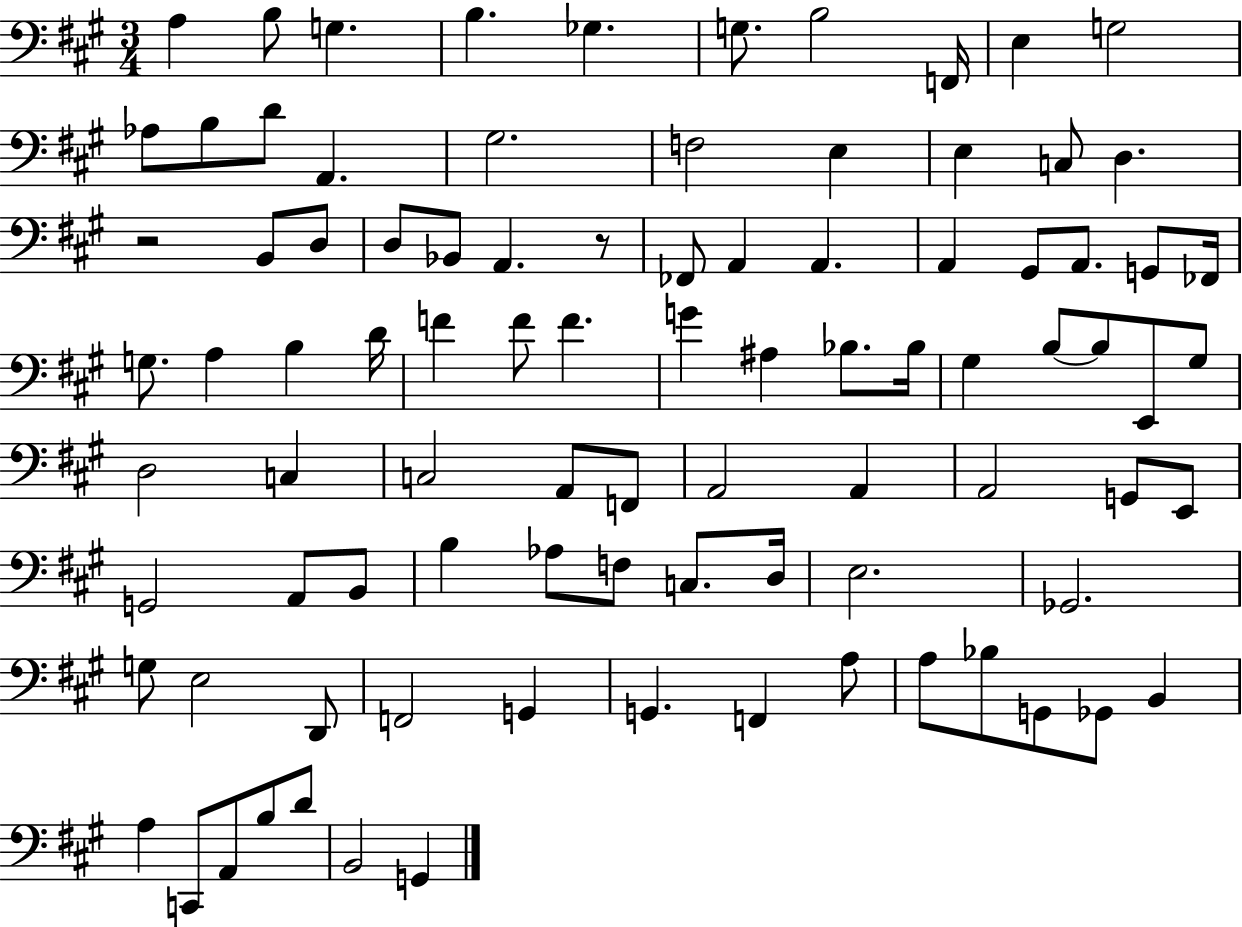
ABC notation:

X:1
T:
M:3/4
L:1/8
K:A clef=bass
A,2 B, =G,3 | B,3 _G,3 | =G,3/2 B,4 =F,,/2 | E,2 =G,4 |
_A, B, D =A,,3 | G,6 | =F,4 E,2 | E,2 =C, D,3 |
z4 B,, D, | D, _B,, A,,3 z | _F,, A,,2 A,,3 | A,,2 G,, A,,3/2 =G,, _F,,/2 |
=G,3/2 A,2 B,2 D/2 | =F2 =F =F3 | =G2 ^A,2 _B,3/2 _B,/2 | G,2 B,- B, E,, G, |
D,4 =C,2 | =C,4 A,, =F,, | A,,4 A,,2 | A,,4 =G,, E,, |
=G,,4 A,, B,, | B,2 _A, =F, =C,3/2 D,/2 | E,6 | _G,,6 |
=G, E,4 D,, | =F,,4 =G,,2 | =G,,3 =F,,2 A, | A, _B, =G,, _G,, =B,,2 |
A,2 =C,, A,, B, D | B,,4 =G,,2 |]